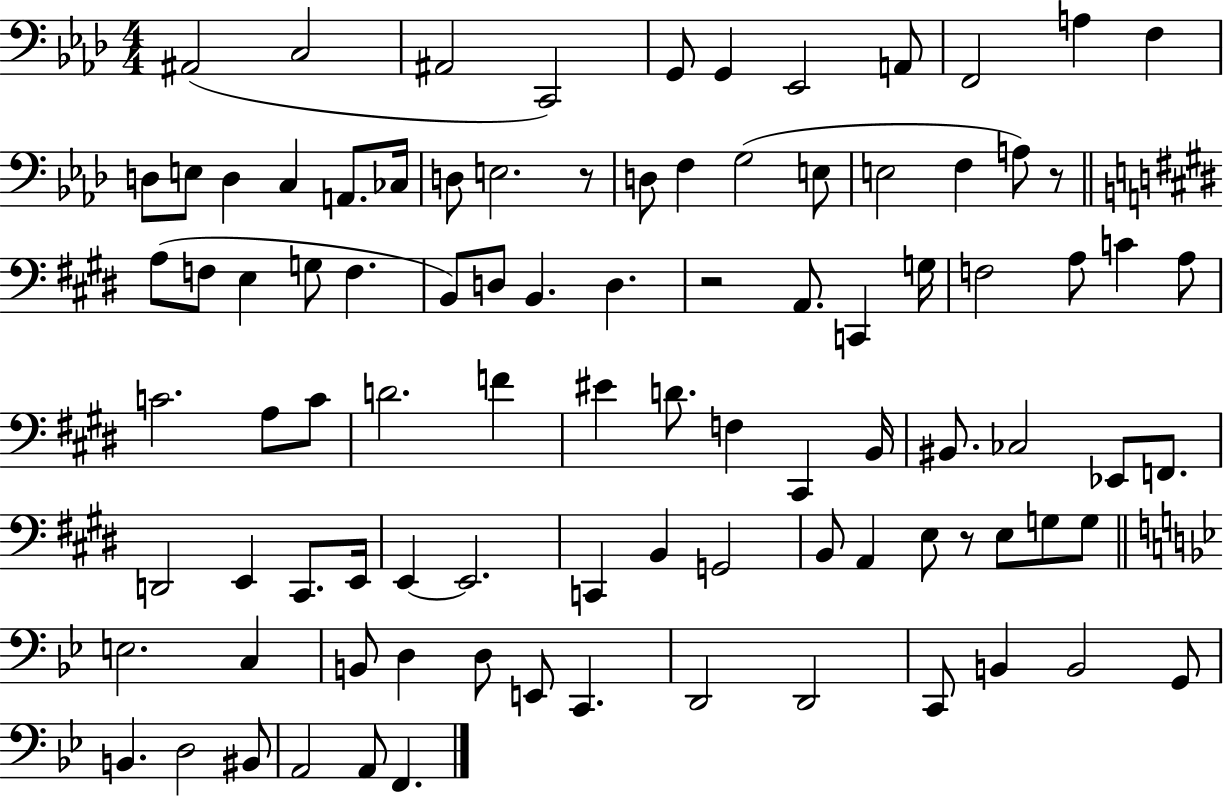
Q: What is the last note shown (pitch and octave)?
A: F2